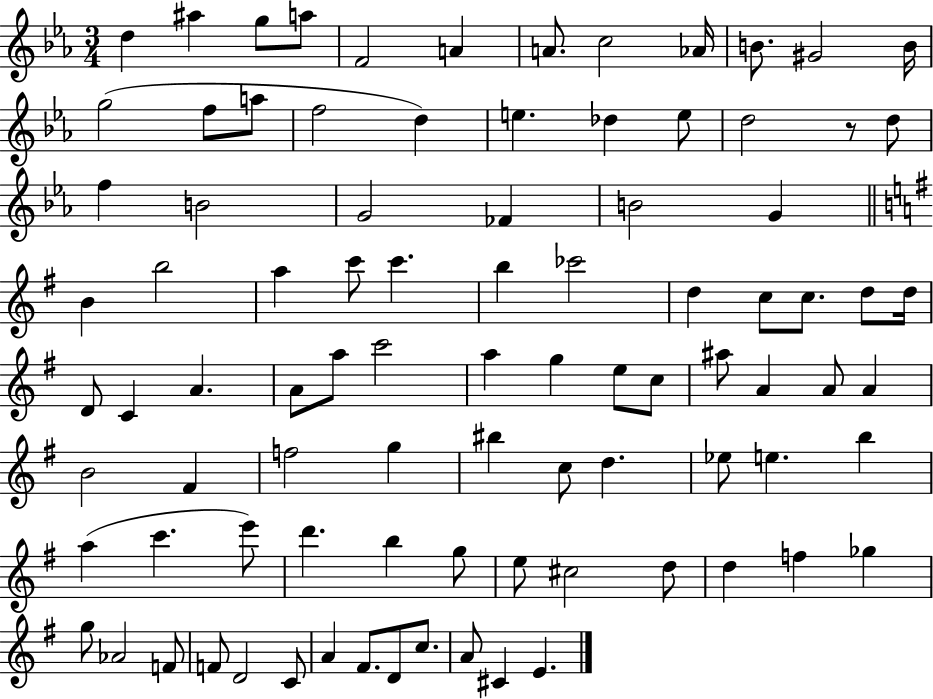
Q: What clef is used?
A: treble